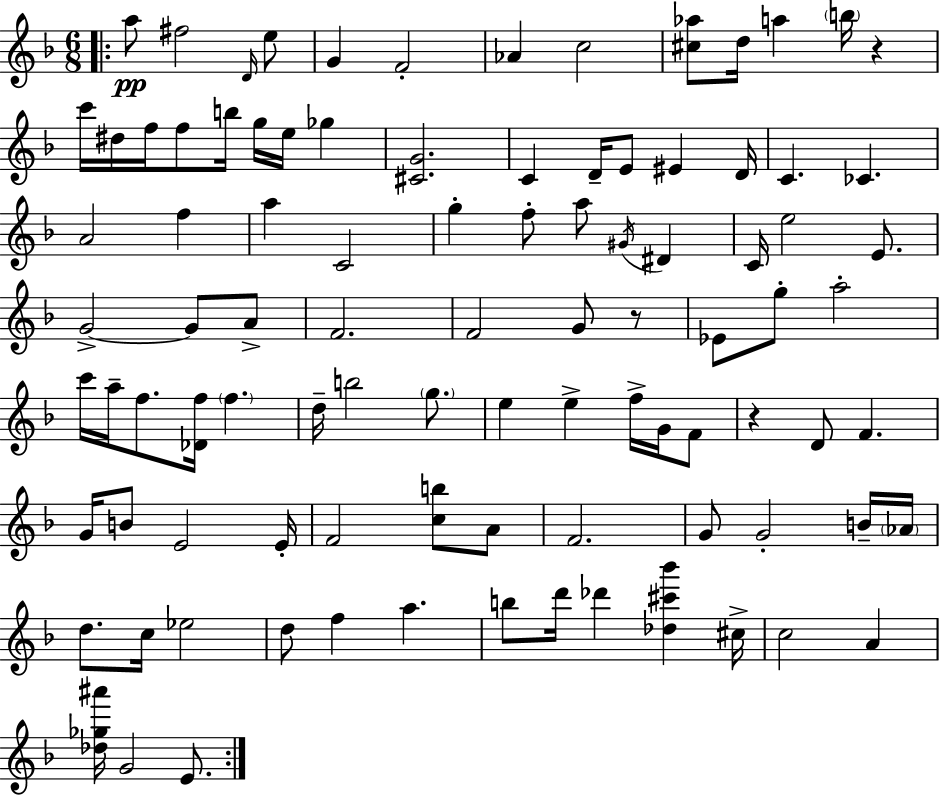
A5/e F#5/h {D4/s} E5/e G4/q F4/h Ab4/q C5/h [C#5,Ab5]/e D5/s A5/q B5/s R/q C6/s D#5/s F5/s F5/e B5/s G5/s E5/s Gb5/q [C#4,G4]/h. C4/q D4/s E4/e E#4/q D4/s C4/q. Cb4/q. A4/h F5/q A5/q C4/h G5/q F5/e A5/e {G#4/s} D#4/q C4/s E5/h E4/e. G4/h G4/e A4/e F4/h. F4/h G4/e R/e Eb4/e G5/e A5/h C6/s A5/s F5/e. [Db4,F5]/s F5/q. D5/s B5/h G5/e. E5/q E5/q F5/s G4/s F4/e R/q D4/e F4/q. G4/s B4/e E4/h E4/s F4/h [C5,B5]/e A4/e F4/h. G4/e G4/h B4/s Ab4/s D5/e. C5/s Eb5/h D5/e F5/q A5/q. B5/e D6/s Db6/q [Db5,C#6,Bb6]/q C#5/s C5/h A4/q [Db5,Gb5,A#6]/s G4/h E4/e.